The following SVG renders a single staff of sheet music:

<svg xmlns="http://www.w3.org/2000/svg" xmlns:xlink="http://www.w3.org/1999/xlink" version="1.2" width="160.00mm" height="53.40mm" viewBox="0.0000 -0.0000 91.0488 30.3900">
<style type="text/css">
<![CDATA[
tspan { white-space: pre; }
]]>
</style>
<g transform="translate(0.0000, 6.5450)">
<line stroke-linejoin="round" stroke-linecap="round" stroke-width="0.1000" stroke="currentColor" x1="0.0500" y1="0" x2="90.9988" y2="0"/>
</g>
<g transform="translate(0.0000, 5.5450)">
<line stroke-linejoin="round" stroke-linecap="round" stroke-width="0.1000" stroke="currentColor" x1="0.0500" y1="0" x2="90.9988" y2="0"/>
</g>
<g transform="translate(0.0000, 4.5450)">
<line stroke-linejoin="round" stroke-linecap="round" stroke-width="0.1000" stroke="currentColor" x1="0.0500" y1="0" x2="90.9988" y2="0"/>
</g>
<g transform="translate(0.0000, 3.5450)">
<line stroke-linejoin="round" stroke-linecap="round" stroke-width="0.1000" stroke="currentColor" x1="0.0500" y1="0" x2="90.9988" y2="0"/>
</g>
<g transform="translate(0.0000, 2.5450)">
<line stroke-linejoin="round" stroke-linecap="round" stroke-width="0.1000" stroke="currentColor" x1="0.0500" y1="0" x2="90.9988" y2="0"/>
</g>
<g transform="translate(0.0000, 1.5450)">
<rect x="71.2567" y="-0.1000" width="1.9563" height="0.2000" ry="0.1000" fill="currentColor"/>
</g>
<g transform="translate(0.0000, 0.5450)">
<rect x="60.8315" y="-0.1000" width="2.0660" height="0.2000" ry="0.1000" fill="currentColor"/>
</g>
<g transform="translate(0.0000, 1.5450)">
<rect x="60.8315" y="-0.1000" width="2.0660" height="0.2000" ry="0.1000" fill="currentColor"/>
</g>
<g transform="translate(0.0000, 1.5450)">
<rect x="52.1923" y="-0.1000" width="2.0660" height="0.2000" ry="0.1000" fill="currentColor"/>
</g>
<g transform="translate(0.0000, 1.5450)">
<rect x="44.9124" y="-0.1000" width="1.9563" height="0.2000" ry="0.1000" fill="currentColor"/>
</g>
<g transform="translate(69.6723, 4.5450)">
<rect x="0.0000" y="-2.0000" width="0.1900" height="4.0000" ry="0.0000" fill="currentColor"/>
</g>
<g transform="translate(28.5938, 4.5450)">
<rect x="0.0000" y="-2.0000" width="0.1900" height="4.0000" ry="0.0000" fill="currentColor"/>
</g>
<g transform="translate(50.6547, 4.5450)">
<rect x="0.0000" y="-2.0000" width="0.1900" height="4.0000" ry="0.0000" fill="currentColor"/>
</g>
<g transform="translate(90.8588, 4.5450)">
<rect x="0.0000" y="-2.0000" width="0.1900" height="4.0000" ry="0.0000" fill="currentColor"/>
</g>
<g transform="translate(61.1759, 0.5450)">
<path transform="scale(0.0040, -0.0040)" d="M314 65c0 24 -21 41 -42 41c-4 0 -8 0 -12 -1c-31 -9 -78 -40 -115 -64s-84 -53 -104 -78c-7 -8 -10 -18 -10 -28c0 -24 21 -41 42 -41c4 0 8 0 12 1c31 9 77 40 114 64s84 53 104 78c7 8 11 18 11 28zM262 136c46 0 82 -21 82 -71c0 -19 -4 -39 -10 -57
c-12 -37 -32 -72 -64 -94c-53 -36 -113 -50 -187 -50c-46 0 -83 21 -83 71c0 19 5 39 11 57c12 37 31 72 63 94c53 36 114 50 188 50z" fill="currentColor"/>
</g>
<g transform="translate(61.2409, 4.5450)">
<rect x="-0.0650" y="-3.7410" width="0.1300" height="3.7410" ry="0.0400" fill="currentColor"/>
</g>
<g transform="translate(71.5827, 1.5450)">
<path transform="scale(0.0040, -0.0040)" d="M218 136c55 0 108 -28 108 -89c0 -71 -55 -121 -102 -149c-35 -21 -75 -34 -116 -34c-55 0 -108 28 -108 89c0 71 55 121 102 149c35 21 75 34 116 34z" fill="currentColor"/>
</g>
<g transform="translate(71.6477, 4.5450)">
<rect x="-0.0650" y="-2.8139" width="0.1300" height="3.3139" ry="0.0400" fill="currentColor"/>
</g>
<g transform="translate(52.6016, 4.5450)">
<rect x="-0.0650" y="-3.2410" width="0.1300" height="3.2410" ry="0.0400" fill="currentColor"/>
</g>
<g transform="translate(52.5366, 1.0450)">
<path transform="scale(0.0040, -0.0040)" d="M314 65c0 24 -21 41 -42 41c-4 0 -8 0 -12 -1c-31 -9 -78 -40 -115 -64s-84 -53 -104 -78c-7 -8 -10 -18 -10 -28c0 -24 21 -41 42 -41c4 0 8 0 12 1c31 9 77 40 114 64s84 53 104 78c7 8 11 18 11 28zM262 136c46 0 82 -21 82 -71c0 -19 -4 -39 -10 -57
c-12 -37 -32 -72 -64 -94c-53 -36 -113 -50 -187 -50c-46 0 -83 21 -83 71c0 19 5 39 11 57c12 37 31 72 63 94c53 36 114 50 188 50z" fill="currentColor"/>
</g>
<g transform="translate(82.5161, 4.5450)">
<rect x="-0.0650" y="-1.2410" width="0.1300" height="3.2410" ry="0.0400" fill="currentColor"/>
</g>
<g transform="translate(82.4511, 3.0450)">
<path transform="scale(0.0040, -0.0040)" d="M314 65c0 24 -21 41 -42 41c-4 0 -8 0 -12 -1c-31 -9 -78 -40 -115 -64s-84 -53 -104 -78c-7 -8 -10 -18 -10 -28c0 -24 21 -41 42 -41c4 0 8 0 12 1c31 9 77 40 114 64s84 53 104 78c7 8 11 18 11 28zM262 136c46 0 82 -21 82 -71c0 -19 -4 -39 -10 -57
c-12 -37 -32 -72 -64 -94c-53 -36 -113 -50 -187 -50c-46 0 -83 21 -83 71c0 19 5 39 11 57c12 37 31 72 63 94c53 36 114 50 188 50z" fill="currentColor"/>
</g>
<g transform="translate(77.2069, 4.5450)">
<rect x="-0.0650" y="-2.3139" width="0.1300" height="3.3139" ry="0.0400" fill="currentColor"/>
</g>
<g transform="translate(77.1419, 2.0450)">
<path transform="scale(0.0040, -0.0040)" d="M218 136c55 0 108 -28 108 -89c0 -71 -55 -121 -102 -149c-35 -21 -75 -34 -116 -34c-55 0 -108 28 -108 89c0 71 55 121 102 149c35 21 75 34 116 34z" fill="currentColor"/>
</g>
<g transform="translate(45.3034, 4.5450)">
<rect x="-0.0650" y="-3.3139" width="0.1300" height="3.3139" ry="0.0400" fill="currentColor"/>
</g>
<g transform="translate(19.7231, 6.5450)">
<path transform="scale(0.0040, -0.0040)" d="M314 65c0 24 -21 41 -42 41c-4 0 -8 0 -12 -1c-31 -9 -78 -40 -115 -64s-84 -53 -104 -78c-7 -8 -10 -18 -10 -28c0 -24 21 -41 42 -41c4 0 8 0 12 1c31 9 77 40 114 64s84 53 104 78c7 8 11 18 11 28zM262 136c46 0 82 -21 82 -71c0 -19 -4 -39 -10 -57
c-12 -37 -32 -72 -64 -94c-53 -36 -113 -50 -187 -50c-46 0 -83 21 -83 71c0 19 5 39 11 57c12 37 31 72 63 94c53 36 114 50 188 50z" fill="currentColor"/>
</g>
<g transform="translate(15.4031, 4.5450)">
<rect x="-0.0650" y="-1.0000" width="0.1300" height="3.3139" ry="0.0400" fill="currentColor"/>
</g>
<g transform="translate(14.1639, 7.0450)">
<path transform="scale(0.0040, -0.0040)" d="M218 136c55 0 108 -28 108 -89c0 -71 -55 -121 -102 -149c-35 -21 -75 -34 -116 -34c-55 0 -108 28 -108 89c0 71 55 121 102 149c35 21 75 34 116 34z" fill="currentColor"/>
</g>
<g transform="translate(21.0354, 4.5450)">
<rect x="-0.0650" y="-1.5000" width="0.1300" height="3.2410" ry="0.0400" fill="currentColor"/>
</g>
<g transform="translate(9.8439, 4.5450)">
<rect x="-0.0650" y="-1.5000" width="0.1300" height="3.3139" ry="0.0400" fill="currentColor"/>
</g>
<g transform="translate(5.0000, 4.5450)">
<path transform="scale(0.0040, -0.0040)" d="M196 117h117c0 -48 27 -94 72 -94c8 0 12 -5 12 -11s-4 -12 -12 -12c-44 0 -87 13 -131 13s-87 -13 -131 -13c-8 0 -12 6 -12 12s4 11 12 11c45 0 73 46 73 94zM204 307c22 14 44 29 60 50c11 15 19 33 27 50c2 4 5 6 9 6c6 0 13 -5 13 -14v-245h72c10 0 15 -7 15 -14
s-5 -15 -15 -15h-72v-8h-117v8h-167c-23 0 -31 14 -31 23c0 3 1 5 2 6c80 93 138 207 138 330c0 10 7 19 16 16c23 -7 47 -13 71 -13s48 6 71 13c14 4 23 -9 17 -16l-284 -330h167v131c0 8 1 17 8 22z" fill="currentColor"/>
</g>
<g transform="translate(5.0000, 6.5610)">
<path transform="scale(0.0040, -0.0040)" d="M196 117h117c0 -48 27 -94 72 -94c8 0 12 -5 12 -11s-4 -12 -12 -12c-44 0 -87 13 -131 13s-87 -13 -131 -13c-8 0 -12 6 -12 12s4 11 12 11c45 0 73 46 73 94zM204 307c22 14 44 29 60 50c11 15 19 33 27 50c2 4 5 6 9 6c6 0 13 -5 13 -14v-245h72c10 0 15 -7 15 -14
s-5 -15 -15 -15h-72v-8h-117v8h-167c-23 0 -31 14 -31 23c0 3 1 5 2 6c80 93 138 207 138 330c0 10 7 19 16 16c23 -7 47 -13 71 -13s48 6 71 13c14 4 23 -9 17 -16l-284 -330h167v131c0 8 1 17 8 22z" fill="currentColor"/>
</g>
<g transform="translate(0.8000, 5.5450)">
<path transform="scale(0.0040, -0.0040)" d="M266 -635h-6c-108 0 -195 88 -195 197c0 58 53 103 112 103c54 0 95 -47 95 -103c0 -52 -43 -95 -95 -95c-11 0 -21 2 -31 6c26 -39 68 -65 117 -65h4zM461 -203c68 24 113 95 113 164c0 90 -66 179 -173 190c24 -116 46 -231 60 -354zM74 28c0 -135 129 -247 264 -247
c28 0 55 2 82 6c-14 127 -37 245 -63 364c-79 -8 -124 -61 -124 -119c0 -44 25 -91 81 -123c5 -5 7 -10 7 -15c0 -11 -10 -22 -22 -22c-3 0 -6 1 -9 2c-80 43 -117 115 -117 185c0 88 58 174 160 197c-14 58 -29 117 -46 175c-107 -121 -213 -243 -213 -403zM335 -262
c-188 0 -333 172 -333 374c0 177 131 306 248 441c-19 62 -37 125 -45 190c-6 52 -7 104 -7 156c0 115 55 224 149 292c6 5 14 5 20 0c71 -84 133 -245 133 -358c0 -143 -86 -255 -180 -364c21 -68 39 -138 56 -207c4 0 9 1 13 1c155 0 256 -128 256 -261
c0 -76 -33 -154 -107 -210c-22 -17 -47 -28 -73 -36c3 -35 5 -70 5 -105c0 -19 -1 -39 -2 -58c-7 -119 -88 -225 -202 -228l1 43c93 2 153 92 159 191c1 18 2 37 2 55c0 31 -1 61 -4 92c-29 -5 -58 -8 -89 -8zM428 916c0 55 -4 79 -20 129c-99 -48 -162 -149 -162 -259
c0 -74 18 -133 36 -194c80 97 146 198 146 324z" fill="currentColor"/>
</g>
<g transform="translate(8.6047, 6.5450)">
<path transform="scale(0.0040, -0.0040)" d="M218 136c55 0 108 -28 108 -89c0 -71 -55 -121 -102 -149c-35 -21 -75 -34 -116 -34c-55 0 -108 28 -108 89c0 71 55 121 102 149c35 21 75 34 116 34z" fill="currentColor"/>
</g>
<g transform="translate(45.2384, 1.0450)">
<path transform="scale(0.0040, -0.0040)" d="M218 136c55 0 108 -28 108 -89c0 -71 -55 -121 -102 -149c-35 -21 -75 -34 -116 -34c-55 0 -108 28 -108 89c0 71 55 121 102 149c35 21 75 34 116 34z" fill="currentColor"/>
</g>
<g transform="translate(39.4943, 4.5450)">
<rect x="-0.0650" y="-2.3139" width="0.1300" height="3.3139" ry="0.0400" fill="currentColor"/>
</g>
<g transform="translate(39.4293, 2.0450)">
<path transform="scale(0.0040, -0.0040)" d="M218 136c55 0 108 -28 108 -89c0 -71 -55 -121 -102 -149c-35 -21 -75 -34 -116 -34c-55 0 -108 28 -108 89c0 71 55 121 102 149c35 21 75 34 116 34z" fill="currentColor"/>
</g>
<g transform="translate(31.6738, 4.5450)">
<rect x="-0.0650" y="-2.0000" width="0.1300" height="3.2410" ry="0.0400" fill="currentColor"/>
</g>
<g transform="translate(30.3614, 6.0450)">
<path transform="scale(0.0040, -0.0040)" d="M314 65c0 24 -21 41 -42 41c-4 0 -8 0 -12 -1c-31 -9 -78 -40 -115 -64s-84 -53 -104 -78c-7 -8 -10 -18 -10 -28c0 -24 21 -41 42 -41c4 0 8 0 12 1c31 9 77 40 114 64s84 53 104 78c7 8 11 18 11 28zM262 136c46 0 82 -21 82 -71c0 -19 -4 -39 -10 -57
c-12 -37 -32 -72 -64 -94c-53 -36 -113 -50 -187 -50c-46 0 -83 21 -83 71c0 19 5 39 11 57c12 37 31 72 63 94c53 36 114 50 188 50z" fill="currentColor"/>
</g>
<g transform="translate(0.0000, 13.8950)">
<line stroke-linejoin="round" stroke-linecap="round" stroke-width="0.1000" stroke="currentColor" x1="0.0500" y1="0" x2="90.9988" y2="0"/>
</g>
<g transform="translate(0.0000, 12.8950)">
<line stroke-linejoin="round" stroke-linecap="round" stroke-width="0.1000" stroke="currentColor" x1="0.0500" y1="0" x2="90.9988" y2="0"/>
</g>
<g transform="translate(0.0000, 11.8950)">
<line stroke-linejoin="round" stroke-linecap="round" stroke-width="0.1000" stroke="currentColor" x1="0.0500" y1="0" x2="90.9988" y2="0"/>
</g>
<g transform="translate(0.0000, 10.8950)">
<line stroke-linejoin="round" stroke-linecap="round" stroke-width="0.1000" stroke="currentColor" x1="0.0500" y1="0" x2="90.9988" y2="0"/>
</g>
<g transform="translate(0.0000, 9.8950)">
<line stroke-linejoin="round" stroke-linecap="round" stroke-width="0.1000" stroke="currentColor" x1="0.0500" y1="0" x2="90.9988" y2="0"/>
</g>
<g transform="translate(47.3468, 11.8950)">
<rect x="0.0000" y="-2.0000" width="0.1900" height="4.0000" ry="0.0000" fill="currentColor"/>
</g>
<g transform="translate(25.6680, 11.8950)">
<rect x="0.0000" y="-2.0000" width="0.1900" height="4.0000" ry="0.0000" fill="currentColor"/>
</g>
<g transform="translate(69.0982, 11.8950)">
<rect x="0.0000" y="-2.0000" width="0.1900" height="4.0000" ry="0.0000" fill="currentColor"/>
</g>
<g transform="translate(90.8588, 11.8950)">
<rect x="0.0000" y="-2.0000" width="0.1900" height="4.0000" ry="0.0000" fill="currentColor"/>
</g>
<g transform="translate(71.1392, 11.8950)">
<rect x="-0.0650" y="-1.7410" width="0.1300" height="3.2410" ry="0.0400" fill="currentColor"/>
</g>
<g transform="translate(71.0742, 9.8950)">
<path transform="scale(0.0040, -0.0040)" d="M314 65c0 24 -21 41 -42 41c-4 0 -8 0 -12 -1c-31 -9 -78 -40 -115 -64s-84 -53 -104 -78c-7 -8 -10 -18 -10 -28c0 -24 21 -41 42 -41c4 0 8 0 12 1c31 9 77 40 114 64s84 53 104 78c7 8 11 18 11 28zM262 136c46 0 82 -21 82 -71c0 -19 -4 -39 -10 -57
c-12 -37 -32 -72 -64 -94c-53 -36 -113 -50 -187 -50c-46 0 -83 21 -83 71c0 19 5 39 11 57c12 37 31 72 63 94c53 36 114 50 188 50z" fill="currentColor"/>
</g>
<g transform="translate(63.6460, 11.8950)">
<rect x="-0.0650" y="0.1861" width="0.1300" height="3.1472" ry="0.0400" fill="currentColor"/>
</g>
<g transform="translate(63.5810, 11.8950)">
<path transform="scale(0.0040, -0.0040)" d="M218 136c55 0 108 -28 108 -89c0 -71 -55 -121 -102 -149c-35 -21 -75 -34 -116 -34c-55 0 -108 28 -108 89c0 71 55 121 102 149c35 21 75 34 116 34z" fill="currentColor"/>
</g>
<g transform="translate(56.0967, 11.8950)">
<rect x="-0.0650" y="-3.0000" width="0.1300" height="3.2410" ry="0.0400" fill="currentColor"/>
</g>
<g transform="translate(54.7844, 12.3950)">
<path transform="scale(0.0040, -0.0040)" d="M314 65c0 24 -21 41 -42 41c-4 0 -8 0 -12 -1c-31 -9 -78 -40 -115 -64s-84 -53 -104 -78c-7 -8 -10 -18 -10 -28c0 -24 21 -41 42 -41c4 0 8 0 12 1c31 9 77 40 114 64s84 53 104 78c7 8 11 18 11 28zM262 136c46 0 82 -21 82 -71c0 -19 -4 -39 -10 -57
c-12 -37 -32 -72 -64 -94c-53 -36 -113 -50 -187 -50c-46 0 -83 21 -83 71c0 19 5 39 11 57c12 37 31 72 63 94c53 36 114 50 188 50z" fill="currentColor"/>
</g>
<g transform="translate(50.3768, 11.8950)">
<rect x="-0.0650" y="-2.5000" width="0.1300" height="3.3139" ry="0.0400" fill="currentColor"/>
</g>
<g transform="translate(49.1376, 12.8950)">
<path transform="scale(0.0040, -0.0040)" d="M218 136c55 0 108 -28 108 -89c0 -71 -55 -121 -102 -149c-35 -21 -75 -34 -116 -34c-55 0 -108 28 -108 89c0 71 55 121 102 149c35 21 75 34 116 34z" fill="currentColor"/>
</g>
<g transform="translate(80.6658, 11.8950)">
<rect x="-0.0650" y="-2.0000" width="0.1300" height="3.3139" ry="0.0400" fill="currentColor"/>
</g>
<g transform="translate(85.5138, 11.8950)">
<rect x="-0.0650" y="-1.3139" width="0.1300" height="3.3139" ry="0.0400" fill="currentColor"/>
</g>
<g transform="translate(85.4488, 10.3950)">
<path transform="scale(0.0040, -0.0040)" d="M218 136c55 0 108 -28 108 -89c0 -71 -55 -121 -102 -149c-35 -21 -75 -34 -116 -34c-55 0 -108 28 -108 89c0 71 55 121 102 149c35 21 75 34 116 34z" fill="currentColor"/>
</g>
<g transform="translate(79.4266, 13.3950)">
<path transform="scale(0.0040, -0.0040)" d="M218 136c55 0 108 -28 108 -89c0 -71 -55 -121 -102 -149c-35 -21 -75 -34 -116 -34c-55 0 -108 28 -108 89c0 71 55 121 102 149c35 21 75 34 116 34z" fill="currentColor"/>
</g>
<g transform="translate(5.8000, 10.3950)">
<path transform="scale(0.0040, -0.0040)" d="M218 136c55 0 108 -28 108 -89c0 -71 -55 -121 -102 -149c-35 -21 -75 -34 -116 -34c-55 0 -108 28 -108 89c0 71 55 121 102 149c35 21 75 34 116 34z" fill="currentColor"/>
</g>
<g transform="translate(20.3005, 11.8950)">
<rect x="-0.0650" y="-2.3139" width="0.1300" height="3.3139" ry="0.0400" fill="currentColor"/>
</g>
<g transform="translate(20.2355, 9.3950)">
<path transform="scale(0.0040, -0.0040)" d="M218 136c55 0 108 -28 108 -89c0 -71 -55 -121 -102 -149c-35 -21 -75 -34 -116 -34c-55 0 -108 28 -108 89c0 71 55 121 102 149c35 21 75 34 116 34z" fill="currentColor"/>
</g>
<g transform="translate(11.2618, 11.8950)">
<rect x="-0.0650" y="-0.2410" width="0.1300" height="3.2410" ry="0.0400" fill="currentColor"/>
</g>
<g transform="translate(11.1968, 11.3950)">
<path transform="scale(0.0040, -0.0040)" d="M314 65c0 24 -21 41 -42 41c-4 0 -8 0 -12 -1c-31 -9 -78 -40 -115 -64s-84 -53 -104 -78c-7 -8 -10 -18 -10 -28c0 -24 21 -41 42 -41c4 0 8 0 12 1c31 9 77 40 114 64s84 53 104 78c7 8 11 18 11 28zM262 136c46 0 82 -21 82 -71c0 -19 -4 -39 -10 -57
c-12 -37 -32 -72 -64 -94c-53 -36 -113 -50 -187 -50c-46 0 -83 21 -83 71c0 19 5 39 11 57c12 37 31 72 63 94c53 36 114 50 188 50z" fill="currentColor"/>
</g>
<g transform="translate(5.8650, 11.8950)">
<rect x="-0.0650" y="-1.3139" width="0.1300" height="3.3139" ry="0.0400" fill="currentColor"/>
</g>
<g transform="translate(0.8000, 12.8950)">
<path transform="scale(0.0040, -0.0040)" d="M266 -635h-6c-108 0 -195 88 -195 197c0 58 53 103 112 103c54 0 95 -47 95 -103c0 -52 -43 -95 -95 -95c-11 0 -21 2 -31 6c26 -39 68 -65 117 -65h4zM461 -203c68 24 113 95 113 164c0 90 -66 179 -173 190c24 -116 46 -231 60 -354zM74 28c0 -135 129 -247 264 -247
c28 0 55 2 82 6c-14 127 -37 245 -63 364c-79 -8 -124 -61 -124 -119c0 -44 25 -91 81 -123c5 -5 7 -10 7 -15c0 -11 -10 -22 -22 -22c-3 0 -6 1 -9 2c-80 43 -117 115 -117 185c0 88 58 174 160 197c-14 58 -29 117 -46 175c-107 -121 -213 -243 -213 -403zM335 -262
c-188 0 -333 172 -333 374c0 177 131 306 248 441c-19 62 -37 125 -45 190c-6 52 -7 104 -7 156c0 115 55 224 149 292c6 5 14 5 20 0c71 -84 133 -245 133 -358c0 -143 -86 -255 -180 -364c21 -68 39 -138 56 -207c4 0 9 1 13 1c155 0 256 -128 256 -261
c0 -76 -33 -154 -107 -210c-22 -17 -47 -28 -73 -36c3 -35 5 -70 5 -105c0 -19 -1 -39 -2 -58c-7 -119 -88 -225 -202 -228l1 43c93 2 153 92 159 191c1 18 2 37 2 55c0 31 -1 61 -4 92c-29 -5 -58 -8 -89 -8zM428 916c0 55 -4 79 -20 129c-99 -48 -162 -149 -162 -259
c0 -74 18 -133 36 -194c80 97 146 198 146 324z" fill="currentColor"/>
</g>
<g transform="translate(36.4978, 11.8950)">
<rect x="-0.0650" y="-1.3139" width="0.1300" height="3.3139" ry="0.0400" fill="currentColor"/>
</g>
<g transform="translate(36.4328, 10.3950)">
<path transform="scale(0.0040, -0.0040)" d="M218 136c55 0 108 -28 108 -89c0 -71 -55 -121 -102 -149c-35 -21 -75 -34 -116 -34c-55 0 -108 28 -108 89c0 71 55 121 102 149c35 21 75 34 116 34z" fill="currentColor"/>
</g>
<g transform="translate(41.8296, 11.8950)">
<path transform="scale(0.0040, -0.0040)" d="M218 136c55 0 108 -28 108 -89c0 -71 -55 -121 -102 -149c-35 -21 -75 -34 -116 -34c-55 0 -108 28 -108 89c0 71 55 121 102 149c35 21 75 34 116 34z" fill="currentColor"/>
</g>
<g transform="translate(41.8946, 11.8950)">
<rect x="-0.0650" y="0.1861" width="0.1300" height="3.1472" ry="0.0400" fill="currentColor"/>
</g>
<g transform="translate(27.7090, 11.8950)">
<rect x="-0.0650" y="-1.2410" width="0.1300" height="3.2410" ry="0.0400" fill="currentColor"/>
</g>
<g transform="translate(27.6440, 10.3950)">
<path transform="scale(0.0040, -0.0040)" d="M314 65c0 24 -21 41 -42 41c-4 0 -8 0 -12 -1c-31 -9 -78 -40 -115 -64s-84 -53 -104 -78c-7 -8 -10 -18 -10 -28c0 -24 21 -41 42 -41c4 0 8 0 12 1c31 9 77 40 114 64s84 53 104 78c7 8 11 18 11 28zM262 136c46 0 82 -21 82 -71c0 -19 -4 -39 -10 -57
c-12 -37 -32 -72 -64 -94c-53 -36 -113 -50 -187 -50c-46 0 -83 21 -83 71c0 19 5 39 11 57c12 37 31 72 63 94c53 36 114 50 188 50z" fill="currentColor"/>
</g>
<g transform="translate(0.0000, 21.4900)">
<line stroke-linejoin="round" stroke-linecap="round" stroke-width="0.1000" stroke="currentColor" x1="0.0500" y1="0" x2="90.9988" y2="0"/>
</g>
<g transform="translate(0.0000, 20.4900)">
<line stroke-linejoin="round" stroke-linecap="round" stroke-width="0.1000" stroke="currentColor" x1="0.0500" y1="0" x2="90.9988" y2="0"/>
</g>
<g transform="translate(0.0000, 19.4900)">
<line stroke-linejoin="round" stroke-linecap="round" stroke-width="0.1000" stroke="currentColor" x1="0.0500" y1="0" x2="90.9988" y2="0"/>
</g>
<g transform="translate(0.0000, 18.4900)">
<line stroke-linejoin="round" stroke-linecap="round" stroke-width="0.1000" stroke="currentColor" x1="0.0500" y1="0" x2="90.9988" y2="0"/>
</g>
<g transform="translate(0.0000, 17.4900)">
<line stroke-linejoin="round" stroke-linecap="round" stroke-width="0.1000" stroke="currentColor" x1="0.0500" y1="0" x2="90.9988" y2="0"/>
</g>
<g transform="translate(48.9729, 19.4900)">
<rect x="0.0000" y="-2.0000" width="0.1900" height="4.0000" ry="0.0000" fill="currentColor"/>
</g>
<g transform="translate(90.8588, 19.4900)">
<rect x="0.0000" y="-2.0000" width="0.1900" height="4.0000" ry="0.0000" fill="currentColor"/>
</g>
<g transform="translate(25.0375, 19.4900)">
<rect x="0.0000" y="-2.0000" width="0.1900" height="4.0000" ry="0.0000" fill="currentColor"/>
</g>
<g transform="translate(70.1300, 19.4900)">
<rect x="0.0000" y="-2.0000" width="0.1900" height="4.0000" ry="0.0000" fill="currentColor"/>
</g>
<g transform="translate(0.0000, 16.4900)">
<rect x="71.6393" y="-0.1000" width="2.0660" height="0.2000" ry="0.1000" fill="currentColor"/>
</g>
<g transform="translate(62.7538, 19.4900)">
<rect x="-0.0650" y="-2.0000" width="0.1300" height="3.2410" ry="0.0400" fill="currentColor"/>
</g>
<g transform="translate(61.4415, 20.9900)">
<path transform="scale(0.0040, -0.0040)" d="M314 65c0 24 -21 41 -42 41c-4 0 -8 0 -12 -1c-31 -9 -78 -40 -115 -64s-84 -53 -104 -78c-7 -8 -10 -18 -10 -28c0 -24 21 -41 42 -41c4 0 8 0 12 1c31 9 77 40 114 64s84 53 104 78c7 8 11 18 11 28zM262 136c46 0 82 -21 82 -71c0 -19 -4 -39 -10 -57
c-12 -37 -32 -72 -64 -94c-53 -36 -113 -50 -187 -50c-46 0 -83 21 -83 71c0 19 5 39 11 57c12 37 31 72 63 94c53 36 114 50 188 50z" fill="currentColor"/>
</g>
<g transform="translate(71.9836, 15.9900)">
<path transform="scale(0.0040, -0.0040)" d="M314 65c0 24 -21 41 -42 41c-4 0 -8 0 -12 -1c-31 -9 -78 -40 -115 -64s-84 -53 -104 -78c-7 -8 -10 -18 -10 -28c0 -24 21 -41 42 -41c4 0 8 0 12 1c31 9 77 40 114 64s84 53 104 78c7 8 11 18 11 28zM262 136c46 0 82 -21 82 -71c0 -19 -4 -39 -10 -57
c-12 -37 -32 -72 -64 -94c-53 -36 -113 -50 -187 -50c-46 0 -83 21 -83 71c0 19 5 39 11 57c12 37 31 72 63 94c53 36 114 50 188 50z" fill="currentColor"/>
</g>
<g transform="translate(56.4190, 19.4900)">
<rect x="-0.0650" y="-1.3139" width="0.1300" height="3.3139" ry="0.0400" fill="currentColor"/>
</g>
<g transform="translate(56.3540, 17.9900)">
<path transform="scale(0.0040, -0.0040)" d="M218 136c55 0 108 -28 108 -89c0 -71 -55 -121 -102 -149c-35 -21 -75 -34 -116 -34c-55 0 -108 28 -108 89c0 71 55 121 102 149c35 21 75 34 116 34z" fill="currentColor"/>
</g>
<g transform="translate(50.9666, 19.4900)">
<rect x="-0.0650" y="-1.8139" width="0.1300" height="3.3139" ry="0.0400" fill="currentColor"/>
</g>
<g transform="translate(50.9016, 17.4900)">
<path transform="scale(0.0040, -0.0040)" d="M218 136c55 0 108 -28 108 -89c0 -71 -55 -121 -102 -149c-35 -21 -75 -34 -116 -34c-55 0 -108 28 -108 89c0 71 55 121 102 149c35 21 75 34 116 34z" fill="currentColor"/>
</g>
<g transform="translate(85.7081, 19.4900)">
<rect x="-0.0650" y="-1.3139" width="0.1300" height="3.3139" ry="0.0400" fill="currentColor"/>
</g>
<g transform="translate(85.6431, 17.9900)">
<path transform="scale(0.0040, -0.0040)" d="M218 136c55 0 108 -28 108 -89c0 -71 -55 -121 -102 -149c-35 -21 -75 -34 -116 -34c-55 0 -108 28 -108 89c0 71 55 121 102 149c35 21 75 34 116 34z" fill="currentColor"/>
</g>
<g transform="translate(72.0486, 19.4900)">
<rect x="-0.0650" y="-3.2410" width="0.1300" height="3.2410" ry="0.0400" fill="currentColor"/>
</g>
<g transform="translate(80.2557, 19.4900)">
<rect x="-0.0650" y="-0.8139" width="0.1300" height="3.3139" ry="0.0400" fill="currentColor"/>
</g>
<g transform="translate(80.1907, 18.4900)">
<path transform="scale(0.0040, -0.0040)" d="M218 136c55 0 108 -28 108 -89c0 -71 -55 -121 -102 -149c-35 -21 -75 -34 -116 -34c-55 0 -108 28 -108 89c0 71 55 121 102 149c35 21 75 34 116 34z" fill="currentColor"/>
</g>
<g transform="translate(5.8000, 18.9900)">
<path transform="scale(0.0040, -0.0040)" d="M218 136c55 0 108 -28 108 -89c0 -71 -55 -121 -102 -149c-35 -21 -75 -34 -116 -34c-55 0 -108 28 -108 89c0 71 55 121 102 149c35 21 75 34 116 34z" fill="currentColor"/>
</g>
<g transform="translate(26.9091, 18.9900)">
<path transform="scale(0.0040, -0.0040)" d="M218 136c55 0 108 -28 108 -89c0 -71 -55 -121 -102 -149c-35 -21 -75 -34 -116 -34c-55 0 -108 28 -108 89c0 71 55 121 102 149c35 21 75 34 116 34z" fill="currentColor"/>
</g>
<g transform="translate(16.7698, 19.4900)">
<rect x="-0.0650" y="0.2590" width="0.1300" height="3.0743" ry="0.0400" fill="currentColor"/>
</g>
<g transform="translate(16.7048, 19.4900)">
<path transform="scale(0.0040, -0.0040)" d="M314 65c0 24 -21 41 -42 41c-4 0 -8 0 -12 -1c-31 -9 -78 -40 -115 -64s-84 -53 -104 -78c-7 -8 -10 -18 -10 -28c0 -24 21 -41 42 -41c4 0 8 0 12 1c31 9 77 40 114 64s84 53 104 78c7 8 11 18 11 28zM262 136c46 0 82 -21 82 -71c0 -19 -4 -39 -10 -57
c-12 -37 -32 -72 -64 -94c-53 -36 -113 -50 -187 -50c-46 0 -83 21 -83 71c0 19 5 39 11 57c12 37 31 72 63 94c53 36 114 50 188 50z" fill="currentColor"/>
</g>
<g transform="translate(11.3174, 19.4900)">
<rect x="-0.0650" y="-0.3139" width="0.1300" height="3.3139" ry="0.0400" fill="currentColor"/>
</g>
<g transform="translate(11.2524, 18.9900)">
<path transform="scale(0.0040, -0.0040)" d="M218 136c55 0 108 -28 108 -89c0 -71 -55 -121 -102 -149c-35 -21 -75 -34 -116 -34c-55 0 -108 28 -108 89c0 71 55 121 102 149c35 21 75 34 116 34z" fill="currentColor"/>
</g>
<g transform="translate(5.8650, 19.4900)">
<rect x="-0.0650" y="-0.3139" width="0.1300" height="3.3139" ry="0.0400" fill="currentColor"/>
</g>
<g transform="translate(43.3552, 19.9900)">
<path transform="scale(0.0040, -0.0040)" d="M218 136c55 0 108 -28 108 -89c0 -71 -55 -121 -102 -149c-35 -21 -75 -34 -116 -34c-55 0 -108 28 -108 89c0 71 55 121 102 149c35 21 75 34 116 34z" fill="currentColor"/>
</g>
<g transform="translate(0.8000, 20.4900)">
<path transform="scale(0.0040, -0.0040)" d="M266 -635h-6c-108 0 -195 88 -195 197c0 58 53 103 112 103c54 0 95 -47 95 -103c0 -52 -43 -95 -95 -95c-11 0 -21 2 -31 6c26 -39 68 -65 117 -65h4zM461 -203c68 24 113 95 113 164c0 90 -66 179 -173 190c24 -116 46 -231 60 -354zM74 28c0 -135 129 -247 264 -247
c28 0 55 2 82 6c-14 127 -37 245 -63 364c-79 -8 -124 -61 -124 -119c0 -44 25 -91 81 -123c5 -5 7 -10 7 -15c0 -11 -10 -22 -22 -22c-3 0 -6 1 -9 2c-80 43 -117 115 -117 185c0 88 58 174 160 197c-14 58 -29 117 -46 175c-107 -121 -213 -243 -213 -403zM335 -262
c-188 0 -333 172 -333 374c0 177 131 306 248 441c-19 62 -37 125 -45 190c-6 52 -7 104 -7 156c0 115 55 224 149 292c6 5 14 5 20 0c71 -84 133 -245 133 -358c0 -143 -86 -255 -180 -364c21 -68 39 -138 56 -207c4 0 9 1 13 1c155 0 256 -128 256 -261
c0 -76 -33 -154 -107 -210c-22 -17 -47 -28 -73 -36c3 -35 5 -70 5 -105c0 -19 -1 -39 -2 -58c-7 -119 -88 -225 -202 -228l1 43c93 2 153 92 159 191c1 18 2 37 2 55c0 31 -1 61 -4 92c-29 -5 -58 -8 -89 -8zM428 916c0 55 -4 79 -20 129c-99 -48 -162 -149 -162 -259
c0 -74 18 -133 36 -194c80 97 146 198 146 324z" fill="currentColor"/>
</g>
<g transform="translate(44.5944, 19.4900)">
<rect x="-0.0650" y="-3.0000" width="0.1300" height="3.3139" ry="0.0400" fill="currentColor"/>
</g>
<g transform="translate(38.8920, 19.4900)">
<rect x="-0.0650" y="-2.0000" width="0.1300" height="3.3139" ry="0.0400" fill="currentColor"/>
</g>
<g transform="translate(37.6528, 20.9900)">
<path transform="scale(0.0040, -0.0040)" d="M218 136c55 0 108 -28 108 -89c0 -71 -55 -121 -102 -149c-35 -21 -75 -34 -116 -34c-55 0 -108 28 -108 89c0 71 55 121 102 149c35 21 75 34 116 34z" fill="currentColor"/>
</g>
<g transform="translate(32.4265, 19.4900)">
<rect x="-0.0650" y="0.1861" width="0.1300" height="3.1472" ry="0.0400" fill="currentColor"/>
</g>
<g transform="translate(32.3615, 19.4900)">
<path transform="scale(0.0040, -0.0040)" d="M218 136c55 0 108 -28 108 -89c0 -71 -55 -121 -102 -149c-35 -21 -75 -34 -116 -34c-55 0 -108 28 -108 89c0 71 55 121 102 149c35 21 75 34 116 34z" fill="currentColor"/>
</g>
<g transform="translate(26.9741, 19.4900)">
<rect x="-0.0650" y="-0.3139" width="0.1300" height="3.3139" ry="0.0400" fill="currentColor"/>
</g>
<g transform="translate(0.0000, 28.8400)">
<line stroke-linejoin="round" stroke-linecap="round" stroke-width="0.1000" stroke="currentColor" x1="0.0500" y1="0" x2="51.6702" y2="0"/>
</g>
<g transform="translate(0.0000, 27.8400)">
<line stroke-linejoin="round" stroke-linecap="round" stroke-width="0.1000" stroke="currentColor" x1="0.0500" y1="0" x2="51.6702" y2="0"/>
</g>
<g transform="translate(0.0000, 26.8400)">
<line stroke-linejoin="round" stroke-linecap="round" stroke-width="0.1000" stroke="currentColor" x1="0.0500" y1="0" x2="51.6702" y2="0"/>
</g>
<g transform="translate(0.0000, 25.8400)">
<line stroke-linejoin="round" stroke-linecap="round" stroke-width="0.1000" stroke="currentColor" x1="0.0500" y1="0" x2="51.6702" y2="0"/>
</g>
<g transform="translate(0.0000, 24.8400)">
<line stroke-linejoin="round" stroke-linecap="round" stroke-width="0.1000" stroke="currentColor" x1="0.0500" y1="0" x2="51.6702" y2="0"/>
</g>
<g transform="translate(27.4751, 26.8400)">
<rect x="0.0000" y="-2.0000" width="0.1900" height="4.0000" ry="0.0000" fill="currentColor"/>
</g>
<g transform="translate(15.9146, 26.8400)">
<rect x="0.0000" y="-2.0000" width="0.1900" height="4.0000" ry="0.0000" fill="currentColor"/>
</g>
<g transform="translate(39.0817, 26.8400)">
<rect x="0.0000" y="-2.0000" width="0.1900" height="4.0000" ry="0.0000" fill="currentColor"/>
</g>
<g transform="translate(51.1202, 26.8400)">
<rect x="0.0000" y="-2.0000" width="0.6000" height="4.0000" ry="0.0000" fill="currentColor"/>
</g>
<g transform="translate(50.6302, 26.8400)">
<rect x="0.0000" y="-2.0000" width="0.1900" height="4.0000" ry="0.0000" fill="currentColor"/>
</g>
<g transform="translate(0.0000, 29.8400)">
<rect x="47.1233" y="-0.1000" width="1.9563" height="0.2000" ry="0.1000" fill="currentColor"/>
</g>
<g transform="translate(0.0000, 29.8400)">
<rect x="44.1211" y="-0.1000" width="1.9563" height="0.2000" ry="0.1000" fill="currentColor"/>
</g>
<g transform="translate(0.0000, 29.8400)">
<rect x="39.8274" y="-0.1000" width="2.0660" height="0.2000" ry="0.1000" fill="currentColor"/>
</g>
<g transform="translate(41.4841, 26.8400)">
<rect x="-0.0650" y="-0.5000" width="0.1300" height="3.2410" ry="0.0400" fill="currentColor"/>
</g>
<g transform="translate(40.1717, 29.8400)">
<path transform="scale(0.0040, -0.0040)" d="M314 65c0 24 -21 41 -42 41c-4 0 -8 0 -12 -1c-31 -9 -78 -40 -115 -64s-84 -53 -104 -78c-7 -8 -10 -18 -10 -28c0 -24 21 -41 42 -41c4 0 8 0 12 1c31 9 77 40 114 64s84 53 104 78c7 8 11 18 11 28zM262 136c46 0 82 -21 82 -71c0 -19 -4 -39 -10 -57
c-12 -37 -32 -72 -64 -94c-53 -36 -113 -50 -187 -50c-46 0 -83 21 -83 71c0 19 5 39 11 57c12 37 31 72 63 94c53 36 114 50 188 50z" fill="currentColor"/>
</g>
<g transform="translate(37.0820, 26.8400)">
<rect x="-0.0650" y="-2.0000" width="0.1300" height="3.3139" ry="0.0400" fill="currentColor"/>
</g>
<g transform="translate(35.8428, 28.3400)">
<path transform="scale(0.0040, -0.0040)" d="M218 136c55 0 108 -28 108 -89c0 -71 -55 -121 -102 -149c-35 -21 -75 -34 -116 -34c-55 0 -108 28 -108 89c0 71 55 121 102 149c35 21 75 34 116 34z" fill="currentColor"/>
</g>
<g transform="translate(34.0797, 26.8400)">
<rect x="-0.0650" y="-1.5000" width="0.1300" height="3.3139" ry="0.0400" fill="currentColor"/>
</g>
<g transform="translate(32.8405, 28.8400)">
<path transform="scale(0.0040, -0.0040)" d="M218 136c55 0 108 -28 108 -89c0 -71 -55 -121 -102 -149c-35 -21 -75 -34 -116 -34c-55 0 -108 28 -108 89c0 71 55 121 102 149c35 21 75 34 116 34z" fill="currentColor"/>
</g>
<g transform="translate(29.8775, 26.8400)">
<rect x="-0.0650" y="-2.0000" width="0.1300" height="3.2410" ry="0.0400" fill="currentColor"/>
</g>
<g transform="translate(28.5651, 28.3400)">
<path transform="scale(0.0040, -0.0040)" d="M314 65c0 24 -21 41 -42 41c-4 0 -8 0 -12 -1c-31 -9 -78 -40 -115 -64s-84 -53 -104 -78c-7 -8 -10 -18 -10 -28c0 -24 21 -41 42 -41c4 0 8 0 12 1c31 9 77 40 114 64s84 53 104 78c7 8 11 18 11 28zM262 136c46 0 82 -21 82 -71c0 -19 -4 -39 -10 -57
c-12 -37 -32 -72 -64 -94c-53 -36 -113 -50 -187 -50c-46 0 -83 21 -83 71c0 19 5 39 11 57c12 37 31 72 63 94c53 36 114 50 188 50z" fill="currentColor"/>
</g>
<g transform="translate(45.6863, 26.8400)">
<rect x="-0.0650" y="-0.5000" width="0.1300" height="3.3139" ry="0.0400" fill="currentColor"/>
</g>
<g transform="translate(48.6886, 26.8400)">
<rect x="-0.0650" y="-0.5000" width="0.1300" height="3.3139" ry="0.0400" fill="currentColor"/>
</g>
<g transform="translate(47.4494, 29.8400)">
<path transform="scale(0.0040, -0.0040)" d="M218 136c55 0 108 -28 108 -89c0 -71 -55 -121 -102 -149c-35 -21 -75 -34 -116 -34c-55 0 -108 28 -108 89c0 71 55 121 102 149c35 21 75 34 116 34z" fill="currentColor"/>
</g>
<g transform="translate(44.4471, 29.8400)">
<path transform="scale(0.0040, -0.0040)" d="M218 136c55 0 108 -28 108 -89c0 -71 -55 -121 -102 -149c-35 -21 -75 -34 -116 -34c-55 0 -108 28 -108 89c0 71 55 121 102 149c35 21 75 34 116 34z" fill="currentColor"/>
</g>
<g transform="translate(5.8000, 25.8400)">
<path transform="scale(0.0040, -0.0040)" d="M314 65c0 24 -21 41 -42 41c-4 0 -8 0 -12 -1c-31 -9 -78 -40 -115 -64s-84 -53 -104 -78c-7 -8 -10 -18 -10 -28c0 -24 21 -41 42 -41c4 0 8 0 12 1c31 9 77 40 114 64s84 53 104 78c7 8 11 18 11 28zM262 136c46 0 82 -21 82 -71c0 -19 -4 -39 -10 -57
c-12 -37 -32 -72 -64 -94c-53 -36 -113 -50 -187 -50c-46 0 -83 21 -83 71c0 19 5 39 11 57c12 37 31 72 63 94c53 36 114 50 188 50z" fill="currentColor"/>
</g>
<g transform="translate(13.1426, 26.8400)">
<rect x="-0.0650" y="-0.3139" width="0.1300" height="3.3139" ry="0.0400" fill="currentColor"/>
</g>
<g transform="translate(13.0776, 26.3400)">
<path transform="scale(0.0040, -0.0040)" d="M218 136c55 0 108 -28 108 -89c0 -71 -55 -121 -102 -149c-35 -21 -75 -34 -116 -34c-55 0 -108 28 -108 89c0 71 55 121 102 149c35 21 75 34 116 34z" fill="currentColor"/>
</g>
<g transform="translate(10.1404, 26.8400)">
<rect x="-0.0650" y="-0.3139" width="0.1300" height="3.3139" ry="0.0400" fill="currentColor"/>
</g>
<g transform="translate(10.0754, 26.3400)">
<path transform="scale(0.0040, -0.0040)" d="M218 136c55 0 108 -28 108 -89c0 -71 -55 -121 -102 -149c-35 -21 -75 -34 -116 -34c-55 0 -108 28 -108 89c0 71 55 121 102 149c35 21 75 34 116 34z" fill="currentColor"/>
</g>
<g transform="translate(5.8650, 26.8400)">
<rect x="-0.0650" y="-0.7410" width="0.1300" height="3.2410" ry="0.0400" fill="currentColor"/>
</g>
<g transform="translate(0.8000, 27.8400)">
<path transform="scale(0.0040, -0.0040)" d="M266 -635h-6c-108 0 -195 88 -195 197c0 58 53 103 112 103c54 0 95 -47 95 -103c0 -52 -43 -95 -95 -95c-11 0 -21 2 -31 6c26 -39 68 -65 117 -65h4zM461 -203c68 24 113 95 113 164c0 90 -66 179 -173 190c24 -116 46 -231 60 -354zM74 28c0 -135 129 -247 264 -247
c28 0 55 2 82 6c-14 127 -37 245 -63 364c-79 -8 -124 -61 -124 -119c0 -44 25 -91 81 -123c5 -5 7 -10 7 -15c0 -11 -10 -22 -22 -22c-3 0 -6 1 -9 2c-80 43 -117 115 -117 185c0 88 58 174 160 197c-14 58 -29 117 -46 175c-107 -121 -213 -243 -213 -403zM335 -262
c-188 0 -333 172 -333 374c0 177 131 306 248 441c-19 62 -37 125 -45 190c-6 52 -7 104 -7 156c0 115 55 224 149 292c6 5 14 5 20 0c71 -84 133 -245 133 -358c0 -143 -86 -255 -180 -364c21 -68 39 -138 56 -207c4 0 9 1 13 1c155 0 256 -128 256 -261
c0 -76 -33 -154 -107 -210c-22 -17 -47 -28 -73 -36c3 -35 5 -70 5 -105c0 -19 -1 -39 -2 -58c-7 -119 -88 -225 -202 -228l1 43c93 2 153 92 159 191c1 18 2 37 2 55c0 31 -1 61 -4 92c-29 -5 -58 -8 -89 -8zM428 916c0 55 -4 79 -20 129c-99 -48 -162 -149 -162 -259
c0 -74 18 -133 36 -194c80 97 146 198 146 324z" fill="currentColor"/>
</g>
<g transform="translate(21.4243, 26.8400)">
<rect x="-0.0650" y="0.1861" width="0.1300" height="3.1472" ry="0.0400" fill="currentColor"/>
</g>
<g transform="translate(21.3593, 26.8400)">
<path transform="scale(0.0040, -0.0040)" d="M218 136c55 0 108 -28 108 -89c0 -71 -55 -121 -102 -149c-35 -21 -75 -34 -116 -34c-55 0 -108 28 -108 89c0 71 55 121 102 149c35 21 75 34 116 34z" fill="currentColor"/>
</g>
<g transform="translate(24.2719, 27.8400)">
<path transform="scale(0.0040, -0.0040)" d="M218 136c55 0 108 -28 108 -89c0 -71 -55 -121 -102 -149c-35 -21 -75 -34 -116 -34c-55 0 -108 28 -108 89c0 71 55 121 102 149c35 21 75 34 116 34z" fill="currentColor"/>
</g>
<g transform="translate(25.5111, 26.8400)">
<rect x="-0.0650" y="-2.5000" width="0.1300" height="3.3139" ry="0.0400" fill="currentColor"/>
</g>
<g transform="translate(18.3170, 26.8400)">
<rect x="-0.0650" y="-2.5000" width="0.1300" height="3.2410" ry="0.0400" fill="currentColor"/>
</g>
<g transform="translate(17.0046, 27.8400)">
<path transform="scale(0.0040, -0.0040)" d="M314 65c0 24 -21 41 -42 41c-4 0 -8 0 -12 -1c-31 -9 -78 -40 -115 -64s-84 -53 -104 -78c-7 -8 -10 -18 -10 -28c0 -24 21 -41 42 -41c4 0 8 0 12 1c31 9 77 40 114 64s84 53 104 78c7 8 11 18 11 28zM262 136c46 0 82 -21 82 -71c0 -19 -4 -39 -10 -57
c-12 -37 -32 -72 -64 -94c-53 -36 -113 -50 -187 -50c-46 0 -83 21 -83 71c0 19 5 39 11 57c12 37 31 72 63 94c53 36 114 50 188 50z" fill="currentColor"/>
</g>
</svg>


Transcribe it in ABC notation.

X:1
T:
M:4/4
L:1/8
K:C
E2 D2 E4 | F4 g2 b2 | b4 c'4 | a2 g2 e4 |
e2 c4 g2 | e4 e2 B2 | G2 A4 B2 | f4 F2 e2 |
c2 c2 B4 | c2 B2 F2 A2 | f2 e2 F4 | b4 d2 e2 |
d4 c2 c2 | G4 B2 G2 | F4 E2 F2 | C4 C2 C2 |]